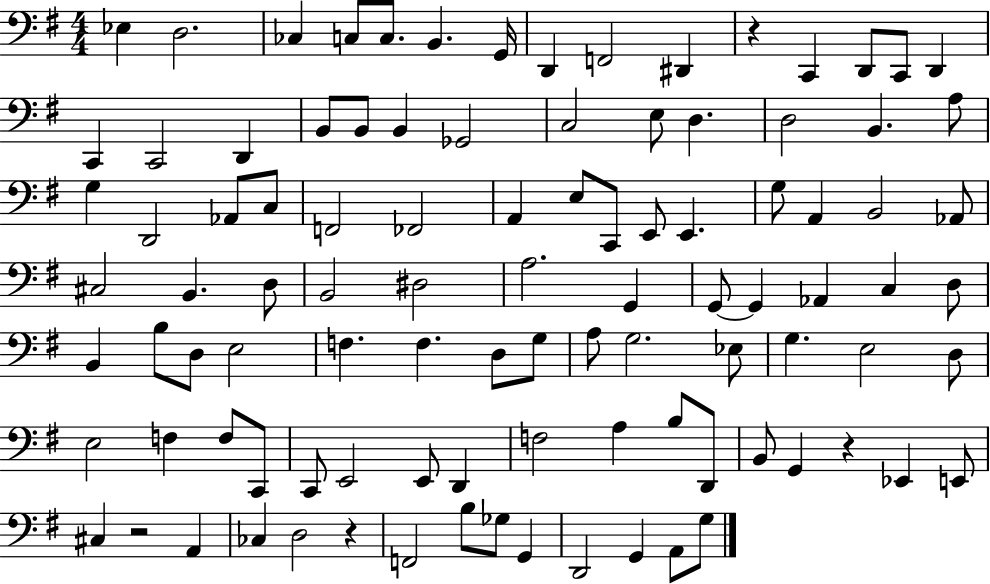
X:1
T:
M:4/4
L:1/8
K:G clef=bass
_E,2 D,6 | _C,2 =C, =C,3/2 B,,3 G,,/2 | D,,2 =F,,4 ^D,,2 | z2 C,,2 D,, C,, D,,2 |
C,,2 C,,4 D,,2 | B,, B,, B,,2 _G,,4 | C,4 E, D,3 | D,4 B,,3 A, |
G,2 D,,4 _A,, C, | =F,,4 _F,,4 | A,,2 E, C,, E,, E,,3 | G, A,,2 B,,4 _A,, |
^C,4 B,,3 D, | B,,4 ^D,4 | A,6 G,,2 | G,,- G,,2 _A,,2 C,2 D, |
B,,2 B, D, E,4 | =F,3 =F,3 D, G, | A, G,6 _E, | G,3 E,4 D, |
E,4 =F,2 =F, C,, | C,, E,,4 E,, D,,2 | =F,4 A,2 B, D,, | B,, G,,2 z2 _E,,2 =E,, |
^C,2 z4 A,,2 | _C,2 D,4 z2 | =F,,4 B, _G, =G,,2 | D,,4 G,,2 A,, G, |]